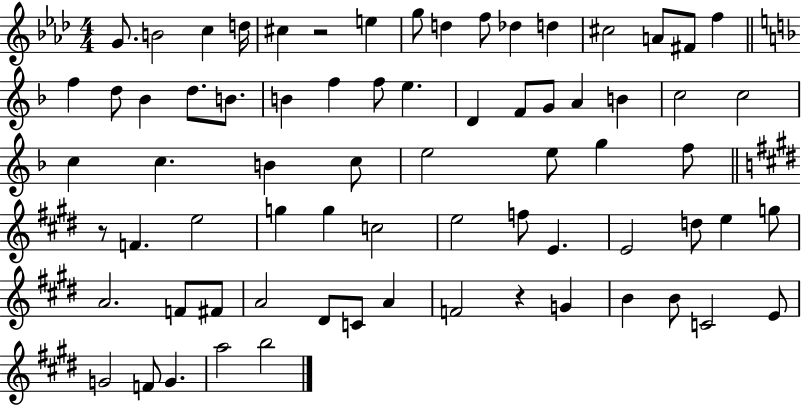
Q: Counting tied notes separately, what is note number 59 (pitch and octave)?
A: F4